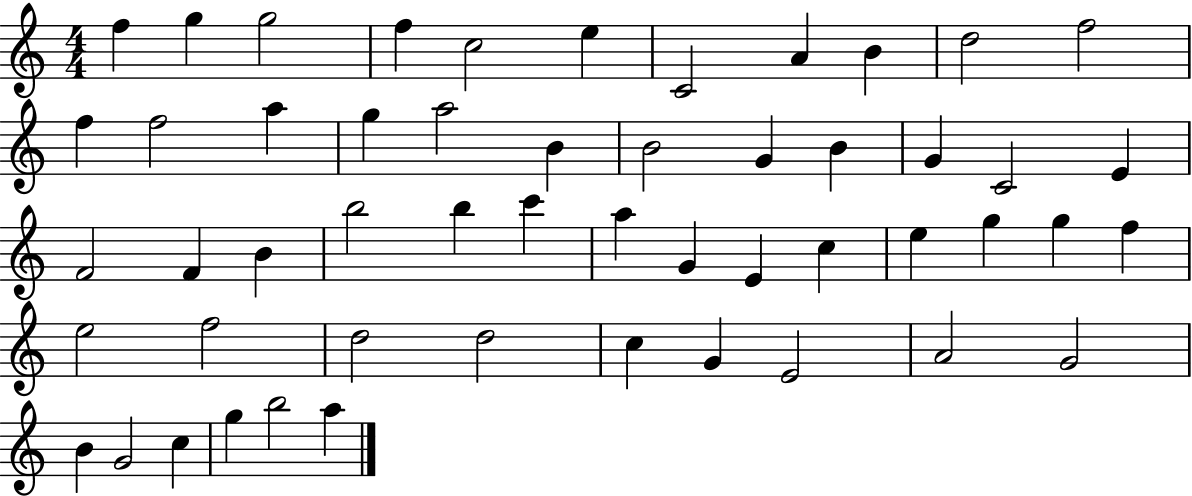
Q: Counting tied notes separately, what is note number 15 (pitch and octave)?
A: G5